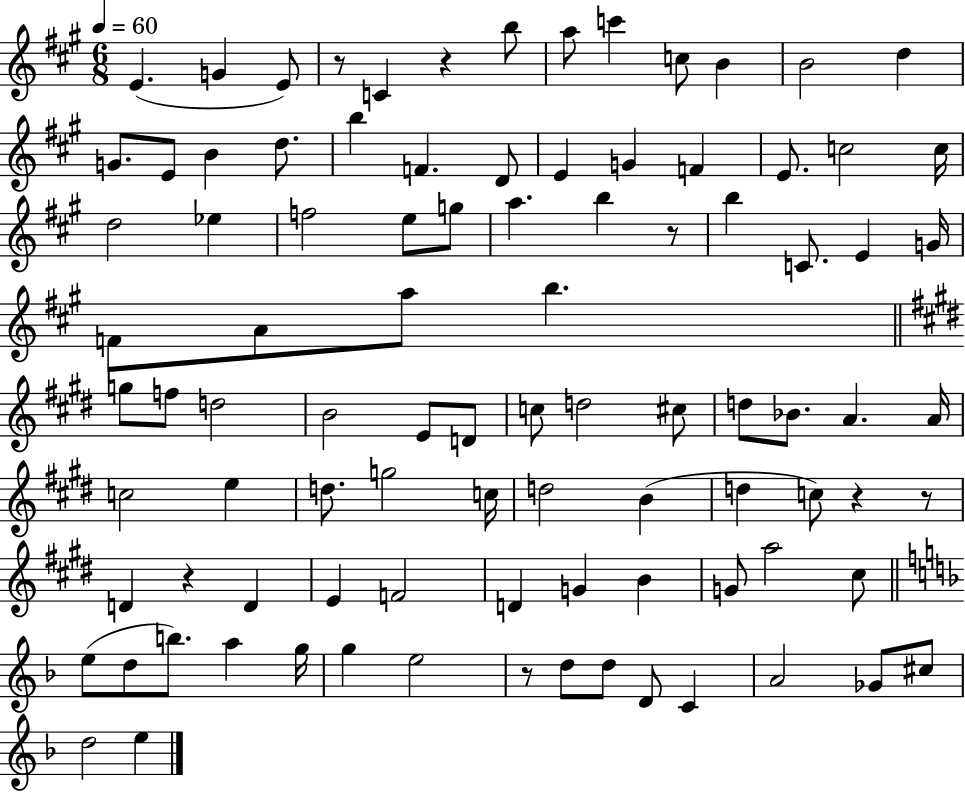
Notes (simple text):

E4/q. G4/q E4/e R/e C4/q R/q B5/e A5/e C6/q C5/e B4/q B4/h D5/q G4/e. E4/e B4/q D5/e. B5/q F4/q. D4/e E4/q G4/q F4/q E4/e. C5/h C5/s D5/h Eb5/q F5/h E5/e G5/e A5/q. B5/q R/e B5/q C4/e. E4/q G4/s F4/e A4/e A5/e B5/q. G5/e F5/e D5/h B4/h E4/e D4/e C5/e D5/h C#5/e D5/e Bb4/e. A4/q. A4/s C5/h E5/q D5/e. G5/h C5/s D5/h B4/q D5/q C5/e R/q R/e D4/q R/q D4/q E4/q F4/h D4/q G4/q B4/q G4/e A5/h C#5/e E5/e D5/e B5/e. A5/q G5/s G5/q E5/h R/e D5/e D5/e D4/e C4/q A4/h Gb4/e C#5/e D5/h E5/q